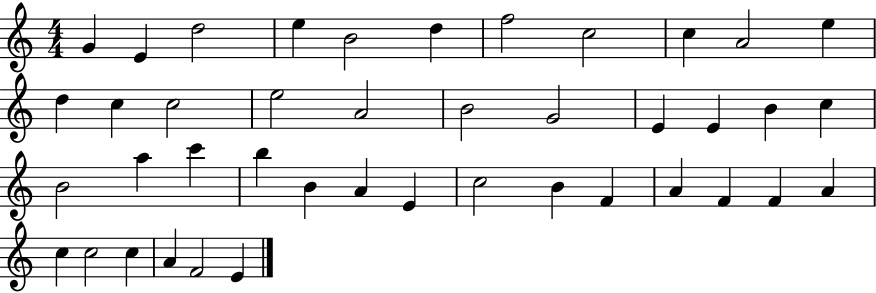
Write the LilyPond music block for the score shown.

{
  \clef treble
  \numericTimeSignature
  \time 4/4
  \key c \major
  g'4 e'4 d''2 | e''4 b'2 d''4 | f''2 c''2 | c''4 a'2 e''4 | \break d''4 c''4 c''2 | e''2 a'2 | b'2 g'2 | e'4 e'4 b'4 c''4 | \break b'2 a''4 c'''4 | b''4 b'4 a'4 e'4 | c''2 b'4 f'4 | a'4 f'4 f'4 a'4 | \break c''4 c''2 c''4 | a'4 f'2 e'4 | \bar "|."
}